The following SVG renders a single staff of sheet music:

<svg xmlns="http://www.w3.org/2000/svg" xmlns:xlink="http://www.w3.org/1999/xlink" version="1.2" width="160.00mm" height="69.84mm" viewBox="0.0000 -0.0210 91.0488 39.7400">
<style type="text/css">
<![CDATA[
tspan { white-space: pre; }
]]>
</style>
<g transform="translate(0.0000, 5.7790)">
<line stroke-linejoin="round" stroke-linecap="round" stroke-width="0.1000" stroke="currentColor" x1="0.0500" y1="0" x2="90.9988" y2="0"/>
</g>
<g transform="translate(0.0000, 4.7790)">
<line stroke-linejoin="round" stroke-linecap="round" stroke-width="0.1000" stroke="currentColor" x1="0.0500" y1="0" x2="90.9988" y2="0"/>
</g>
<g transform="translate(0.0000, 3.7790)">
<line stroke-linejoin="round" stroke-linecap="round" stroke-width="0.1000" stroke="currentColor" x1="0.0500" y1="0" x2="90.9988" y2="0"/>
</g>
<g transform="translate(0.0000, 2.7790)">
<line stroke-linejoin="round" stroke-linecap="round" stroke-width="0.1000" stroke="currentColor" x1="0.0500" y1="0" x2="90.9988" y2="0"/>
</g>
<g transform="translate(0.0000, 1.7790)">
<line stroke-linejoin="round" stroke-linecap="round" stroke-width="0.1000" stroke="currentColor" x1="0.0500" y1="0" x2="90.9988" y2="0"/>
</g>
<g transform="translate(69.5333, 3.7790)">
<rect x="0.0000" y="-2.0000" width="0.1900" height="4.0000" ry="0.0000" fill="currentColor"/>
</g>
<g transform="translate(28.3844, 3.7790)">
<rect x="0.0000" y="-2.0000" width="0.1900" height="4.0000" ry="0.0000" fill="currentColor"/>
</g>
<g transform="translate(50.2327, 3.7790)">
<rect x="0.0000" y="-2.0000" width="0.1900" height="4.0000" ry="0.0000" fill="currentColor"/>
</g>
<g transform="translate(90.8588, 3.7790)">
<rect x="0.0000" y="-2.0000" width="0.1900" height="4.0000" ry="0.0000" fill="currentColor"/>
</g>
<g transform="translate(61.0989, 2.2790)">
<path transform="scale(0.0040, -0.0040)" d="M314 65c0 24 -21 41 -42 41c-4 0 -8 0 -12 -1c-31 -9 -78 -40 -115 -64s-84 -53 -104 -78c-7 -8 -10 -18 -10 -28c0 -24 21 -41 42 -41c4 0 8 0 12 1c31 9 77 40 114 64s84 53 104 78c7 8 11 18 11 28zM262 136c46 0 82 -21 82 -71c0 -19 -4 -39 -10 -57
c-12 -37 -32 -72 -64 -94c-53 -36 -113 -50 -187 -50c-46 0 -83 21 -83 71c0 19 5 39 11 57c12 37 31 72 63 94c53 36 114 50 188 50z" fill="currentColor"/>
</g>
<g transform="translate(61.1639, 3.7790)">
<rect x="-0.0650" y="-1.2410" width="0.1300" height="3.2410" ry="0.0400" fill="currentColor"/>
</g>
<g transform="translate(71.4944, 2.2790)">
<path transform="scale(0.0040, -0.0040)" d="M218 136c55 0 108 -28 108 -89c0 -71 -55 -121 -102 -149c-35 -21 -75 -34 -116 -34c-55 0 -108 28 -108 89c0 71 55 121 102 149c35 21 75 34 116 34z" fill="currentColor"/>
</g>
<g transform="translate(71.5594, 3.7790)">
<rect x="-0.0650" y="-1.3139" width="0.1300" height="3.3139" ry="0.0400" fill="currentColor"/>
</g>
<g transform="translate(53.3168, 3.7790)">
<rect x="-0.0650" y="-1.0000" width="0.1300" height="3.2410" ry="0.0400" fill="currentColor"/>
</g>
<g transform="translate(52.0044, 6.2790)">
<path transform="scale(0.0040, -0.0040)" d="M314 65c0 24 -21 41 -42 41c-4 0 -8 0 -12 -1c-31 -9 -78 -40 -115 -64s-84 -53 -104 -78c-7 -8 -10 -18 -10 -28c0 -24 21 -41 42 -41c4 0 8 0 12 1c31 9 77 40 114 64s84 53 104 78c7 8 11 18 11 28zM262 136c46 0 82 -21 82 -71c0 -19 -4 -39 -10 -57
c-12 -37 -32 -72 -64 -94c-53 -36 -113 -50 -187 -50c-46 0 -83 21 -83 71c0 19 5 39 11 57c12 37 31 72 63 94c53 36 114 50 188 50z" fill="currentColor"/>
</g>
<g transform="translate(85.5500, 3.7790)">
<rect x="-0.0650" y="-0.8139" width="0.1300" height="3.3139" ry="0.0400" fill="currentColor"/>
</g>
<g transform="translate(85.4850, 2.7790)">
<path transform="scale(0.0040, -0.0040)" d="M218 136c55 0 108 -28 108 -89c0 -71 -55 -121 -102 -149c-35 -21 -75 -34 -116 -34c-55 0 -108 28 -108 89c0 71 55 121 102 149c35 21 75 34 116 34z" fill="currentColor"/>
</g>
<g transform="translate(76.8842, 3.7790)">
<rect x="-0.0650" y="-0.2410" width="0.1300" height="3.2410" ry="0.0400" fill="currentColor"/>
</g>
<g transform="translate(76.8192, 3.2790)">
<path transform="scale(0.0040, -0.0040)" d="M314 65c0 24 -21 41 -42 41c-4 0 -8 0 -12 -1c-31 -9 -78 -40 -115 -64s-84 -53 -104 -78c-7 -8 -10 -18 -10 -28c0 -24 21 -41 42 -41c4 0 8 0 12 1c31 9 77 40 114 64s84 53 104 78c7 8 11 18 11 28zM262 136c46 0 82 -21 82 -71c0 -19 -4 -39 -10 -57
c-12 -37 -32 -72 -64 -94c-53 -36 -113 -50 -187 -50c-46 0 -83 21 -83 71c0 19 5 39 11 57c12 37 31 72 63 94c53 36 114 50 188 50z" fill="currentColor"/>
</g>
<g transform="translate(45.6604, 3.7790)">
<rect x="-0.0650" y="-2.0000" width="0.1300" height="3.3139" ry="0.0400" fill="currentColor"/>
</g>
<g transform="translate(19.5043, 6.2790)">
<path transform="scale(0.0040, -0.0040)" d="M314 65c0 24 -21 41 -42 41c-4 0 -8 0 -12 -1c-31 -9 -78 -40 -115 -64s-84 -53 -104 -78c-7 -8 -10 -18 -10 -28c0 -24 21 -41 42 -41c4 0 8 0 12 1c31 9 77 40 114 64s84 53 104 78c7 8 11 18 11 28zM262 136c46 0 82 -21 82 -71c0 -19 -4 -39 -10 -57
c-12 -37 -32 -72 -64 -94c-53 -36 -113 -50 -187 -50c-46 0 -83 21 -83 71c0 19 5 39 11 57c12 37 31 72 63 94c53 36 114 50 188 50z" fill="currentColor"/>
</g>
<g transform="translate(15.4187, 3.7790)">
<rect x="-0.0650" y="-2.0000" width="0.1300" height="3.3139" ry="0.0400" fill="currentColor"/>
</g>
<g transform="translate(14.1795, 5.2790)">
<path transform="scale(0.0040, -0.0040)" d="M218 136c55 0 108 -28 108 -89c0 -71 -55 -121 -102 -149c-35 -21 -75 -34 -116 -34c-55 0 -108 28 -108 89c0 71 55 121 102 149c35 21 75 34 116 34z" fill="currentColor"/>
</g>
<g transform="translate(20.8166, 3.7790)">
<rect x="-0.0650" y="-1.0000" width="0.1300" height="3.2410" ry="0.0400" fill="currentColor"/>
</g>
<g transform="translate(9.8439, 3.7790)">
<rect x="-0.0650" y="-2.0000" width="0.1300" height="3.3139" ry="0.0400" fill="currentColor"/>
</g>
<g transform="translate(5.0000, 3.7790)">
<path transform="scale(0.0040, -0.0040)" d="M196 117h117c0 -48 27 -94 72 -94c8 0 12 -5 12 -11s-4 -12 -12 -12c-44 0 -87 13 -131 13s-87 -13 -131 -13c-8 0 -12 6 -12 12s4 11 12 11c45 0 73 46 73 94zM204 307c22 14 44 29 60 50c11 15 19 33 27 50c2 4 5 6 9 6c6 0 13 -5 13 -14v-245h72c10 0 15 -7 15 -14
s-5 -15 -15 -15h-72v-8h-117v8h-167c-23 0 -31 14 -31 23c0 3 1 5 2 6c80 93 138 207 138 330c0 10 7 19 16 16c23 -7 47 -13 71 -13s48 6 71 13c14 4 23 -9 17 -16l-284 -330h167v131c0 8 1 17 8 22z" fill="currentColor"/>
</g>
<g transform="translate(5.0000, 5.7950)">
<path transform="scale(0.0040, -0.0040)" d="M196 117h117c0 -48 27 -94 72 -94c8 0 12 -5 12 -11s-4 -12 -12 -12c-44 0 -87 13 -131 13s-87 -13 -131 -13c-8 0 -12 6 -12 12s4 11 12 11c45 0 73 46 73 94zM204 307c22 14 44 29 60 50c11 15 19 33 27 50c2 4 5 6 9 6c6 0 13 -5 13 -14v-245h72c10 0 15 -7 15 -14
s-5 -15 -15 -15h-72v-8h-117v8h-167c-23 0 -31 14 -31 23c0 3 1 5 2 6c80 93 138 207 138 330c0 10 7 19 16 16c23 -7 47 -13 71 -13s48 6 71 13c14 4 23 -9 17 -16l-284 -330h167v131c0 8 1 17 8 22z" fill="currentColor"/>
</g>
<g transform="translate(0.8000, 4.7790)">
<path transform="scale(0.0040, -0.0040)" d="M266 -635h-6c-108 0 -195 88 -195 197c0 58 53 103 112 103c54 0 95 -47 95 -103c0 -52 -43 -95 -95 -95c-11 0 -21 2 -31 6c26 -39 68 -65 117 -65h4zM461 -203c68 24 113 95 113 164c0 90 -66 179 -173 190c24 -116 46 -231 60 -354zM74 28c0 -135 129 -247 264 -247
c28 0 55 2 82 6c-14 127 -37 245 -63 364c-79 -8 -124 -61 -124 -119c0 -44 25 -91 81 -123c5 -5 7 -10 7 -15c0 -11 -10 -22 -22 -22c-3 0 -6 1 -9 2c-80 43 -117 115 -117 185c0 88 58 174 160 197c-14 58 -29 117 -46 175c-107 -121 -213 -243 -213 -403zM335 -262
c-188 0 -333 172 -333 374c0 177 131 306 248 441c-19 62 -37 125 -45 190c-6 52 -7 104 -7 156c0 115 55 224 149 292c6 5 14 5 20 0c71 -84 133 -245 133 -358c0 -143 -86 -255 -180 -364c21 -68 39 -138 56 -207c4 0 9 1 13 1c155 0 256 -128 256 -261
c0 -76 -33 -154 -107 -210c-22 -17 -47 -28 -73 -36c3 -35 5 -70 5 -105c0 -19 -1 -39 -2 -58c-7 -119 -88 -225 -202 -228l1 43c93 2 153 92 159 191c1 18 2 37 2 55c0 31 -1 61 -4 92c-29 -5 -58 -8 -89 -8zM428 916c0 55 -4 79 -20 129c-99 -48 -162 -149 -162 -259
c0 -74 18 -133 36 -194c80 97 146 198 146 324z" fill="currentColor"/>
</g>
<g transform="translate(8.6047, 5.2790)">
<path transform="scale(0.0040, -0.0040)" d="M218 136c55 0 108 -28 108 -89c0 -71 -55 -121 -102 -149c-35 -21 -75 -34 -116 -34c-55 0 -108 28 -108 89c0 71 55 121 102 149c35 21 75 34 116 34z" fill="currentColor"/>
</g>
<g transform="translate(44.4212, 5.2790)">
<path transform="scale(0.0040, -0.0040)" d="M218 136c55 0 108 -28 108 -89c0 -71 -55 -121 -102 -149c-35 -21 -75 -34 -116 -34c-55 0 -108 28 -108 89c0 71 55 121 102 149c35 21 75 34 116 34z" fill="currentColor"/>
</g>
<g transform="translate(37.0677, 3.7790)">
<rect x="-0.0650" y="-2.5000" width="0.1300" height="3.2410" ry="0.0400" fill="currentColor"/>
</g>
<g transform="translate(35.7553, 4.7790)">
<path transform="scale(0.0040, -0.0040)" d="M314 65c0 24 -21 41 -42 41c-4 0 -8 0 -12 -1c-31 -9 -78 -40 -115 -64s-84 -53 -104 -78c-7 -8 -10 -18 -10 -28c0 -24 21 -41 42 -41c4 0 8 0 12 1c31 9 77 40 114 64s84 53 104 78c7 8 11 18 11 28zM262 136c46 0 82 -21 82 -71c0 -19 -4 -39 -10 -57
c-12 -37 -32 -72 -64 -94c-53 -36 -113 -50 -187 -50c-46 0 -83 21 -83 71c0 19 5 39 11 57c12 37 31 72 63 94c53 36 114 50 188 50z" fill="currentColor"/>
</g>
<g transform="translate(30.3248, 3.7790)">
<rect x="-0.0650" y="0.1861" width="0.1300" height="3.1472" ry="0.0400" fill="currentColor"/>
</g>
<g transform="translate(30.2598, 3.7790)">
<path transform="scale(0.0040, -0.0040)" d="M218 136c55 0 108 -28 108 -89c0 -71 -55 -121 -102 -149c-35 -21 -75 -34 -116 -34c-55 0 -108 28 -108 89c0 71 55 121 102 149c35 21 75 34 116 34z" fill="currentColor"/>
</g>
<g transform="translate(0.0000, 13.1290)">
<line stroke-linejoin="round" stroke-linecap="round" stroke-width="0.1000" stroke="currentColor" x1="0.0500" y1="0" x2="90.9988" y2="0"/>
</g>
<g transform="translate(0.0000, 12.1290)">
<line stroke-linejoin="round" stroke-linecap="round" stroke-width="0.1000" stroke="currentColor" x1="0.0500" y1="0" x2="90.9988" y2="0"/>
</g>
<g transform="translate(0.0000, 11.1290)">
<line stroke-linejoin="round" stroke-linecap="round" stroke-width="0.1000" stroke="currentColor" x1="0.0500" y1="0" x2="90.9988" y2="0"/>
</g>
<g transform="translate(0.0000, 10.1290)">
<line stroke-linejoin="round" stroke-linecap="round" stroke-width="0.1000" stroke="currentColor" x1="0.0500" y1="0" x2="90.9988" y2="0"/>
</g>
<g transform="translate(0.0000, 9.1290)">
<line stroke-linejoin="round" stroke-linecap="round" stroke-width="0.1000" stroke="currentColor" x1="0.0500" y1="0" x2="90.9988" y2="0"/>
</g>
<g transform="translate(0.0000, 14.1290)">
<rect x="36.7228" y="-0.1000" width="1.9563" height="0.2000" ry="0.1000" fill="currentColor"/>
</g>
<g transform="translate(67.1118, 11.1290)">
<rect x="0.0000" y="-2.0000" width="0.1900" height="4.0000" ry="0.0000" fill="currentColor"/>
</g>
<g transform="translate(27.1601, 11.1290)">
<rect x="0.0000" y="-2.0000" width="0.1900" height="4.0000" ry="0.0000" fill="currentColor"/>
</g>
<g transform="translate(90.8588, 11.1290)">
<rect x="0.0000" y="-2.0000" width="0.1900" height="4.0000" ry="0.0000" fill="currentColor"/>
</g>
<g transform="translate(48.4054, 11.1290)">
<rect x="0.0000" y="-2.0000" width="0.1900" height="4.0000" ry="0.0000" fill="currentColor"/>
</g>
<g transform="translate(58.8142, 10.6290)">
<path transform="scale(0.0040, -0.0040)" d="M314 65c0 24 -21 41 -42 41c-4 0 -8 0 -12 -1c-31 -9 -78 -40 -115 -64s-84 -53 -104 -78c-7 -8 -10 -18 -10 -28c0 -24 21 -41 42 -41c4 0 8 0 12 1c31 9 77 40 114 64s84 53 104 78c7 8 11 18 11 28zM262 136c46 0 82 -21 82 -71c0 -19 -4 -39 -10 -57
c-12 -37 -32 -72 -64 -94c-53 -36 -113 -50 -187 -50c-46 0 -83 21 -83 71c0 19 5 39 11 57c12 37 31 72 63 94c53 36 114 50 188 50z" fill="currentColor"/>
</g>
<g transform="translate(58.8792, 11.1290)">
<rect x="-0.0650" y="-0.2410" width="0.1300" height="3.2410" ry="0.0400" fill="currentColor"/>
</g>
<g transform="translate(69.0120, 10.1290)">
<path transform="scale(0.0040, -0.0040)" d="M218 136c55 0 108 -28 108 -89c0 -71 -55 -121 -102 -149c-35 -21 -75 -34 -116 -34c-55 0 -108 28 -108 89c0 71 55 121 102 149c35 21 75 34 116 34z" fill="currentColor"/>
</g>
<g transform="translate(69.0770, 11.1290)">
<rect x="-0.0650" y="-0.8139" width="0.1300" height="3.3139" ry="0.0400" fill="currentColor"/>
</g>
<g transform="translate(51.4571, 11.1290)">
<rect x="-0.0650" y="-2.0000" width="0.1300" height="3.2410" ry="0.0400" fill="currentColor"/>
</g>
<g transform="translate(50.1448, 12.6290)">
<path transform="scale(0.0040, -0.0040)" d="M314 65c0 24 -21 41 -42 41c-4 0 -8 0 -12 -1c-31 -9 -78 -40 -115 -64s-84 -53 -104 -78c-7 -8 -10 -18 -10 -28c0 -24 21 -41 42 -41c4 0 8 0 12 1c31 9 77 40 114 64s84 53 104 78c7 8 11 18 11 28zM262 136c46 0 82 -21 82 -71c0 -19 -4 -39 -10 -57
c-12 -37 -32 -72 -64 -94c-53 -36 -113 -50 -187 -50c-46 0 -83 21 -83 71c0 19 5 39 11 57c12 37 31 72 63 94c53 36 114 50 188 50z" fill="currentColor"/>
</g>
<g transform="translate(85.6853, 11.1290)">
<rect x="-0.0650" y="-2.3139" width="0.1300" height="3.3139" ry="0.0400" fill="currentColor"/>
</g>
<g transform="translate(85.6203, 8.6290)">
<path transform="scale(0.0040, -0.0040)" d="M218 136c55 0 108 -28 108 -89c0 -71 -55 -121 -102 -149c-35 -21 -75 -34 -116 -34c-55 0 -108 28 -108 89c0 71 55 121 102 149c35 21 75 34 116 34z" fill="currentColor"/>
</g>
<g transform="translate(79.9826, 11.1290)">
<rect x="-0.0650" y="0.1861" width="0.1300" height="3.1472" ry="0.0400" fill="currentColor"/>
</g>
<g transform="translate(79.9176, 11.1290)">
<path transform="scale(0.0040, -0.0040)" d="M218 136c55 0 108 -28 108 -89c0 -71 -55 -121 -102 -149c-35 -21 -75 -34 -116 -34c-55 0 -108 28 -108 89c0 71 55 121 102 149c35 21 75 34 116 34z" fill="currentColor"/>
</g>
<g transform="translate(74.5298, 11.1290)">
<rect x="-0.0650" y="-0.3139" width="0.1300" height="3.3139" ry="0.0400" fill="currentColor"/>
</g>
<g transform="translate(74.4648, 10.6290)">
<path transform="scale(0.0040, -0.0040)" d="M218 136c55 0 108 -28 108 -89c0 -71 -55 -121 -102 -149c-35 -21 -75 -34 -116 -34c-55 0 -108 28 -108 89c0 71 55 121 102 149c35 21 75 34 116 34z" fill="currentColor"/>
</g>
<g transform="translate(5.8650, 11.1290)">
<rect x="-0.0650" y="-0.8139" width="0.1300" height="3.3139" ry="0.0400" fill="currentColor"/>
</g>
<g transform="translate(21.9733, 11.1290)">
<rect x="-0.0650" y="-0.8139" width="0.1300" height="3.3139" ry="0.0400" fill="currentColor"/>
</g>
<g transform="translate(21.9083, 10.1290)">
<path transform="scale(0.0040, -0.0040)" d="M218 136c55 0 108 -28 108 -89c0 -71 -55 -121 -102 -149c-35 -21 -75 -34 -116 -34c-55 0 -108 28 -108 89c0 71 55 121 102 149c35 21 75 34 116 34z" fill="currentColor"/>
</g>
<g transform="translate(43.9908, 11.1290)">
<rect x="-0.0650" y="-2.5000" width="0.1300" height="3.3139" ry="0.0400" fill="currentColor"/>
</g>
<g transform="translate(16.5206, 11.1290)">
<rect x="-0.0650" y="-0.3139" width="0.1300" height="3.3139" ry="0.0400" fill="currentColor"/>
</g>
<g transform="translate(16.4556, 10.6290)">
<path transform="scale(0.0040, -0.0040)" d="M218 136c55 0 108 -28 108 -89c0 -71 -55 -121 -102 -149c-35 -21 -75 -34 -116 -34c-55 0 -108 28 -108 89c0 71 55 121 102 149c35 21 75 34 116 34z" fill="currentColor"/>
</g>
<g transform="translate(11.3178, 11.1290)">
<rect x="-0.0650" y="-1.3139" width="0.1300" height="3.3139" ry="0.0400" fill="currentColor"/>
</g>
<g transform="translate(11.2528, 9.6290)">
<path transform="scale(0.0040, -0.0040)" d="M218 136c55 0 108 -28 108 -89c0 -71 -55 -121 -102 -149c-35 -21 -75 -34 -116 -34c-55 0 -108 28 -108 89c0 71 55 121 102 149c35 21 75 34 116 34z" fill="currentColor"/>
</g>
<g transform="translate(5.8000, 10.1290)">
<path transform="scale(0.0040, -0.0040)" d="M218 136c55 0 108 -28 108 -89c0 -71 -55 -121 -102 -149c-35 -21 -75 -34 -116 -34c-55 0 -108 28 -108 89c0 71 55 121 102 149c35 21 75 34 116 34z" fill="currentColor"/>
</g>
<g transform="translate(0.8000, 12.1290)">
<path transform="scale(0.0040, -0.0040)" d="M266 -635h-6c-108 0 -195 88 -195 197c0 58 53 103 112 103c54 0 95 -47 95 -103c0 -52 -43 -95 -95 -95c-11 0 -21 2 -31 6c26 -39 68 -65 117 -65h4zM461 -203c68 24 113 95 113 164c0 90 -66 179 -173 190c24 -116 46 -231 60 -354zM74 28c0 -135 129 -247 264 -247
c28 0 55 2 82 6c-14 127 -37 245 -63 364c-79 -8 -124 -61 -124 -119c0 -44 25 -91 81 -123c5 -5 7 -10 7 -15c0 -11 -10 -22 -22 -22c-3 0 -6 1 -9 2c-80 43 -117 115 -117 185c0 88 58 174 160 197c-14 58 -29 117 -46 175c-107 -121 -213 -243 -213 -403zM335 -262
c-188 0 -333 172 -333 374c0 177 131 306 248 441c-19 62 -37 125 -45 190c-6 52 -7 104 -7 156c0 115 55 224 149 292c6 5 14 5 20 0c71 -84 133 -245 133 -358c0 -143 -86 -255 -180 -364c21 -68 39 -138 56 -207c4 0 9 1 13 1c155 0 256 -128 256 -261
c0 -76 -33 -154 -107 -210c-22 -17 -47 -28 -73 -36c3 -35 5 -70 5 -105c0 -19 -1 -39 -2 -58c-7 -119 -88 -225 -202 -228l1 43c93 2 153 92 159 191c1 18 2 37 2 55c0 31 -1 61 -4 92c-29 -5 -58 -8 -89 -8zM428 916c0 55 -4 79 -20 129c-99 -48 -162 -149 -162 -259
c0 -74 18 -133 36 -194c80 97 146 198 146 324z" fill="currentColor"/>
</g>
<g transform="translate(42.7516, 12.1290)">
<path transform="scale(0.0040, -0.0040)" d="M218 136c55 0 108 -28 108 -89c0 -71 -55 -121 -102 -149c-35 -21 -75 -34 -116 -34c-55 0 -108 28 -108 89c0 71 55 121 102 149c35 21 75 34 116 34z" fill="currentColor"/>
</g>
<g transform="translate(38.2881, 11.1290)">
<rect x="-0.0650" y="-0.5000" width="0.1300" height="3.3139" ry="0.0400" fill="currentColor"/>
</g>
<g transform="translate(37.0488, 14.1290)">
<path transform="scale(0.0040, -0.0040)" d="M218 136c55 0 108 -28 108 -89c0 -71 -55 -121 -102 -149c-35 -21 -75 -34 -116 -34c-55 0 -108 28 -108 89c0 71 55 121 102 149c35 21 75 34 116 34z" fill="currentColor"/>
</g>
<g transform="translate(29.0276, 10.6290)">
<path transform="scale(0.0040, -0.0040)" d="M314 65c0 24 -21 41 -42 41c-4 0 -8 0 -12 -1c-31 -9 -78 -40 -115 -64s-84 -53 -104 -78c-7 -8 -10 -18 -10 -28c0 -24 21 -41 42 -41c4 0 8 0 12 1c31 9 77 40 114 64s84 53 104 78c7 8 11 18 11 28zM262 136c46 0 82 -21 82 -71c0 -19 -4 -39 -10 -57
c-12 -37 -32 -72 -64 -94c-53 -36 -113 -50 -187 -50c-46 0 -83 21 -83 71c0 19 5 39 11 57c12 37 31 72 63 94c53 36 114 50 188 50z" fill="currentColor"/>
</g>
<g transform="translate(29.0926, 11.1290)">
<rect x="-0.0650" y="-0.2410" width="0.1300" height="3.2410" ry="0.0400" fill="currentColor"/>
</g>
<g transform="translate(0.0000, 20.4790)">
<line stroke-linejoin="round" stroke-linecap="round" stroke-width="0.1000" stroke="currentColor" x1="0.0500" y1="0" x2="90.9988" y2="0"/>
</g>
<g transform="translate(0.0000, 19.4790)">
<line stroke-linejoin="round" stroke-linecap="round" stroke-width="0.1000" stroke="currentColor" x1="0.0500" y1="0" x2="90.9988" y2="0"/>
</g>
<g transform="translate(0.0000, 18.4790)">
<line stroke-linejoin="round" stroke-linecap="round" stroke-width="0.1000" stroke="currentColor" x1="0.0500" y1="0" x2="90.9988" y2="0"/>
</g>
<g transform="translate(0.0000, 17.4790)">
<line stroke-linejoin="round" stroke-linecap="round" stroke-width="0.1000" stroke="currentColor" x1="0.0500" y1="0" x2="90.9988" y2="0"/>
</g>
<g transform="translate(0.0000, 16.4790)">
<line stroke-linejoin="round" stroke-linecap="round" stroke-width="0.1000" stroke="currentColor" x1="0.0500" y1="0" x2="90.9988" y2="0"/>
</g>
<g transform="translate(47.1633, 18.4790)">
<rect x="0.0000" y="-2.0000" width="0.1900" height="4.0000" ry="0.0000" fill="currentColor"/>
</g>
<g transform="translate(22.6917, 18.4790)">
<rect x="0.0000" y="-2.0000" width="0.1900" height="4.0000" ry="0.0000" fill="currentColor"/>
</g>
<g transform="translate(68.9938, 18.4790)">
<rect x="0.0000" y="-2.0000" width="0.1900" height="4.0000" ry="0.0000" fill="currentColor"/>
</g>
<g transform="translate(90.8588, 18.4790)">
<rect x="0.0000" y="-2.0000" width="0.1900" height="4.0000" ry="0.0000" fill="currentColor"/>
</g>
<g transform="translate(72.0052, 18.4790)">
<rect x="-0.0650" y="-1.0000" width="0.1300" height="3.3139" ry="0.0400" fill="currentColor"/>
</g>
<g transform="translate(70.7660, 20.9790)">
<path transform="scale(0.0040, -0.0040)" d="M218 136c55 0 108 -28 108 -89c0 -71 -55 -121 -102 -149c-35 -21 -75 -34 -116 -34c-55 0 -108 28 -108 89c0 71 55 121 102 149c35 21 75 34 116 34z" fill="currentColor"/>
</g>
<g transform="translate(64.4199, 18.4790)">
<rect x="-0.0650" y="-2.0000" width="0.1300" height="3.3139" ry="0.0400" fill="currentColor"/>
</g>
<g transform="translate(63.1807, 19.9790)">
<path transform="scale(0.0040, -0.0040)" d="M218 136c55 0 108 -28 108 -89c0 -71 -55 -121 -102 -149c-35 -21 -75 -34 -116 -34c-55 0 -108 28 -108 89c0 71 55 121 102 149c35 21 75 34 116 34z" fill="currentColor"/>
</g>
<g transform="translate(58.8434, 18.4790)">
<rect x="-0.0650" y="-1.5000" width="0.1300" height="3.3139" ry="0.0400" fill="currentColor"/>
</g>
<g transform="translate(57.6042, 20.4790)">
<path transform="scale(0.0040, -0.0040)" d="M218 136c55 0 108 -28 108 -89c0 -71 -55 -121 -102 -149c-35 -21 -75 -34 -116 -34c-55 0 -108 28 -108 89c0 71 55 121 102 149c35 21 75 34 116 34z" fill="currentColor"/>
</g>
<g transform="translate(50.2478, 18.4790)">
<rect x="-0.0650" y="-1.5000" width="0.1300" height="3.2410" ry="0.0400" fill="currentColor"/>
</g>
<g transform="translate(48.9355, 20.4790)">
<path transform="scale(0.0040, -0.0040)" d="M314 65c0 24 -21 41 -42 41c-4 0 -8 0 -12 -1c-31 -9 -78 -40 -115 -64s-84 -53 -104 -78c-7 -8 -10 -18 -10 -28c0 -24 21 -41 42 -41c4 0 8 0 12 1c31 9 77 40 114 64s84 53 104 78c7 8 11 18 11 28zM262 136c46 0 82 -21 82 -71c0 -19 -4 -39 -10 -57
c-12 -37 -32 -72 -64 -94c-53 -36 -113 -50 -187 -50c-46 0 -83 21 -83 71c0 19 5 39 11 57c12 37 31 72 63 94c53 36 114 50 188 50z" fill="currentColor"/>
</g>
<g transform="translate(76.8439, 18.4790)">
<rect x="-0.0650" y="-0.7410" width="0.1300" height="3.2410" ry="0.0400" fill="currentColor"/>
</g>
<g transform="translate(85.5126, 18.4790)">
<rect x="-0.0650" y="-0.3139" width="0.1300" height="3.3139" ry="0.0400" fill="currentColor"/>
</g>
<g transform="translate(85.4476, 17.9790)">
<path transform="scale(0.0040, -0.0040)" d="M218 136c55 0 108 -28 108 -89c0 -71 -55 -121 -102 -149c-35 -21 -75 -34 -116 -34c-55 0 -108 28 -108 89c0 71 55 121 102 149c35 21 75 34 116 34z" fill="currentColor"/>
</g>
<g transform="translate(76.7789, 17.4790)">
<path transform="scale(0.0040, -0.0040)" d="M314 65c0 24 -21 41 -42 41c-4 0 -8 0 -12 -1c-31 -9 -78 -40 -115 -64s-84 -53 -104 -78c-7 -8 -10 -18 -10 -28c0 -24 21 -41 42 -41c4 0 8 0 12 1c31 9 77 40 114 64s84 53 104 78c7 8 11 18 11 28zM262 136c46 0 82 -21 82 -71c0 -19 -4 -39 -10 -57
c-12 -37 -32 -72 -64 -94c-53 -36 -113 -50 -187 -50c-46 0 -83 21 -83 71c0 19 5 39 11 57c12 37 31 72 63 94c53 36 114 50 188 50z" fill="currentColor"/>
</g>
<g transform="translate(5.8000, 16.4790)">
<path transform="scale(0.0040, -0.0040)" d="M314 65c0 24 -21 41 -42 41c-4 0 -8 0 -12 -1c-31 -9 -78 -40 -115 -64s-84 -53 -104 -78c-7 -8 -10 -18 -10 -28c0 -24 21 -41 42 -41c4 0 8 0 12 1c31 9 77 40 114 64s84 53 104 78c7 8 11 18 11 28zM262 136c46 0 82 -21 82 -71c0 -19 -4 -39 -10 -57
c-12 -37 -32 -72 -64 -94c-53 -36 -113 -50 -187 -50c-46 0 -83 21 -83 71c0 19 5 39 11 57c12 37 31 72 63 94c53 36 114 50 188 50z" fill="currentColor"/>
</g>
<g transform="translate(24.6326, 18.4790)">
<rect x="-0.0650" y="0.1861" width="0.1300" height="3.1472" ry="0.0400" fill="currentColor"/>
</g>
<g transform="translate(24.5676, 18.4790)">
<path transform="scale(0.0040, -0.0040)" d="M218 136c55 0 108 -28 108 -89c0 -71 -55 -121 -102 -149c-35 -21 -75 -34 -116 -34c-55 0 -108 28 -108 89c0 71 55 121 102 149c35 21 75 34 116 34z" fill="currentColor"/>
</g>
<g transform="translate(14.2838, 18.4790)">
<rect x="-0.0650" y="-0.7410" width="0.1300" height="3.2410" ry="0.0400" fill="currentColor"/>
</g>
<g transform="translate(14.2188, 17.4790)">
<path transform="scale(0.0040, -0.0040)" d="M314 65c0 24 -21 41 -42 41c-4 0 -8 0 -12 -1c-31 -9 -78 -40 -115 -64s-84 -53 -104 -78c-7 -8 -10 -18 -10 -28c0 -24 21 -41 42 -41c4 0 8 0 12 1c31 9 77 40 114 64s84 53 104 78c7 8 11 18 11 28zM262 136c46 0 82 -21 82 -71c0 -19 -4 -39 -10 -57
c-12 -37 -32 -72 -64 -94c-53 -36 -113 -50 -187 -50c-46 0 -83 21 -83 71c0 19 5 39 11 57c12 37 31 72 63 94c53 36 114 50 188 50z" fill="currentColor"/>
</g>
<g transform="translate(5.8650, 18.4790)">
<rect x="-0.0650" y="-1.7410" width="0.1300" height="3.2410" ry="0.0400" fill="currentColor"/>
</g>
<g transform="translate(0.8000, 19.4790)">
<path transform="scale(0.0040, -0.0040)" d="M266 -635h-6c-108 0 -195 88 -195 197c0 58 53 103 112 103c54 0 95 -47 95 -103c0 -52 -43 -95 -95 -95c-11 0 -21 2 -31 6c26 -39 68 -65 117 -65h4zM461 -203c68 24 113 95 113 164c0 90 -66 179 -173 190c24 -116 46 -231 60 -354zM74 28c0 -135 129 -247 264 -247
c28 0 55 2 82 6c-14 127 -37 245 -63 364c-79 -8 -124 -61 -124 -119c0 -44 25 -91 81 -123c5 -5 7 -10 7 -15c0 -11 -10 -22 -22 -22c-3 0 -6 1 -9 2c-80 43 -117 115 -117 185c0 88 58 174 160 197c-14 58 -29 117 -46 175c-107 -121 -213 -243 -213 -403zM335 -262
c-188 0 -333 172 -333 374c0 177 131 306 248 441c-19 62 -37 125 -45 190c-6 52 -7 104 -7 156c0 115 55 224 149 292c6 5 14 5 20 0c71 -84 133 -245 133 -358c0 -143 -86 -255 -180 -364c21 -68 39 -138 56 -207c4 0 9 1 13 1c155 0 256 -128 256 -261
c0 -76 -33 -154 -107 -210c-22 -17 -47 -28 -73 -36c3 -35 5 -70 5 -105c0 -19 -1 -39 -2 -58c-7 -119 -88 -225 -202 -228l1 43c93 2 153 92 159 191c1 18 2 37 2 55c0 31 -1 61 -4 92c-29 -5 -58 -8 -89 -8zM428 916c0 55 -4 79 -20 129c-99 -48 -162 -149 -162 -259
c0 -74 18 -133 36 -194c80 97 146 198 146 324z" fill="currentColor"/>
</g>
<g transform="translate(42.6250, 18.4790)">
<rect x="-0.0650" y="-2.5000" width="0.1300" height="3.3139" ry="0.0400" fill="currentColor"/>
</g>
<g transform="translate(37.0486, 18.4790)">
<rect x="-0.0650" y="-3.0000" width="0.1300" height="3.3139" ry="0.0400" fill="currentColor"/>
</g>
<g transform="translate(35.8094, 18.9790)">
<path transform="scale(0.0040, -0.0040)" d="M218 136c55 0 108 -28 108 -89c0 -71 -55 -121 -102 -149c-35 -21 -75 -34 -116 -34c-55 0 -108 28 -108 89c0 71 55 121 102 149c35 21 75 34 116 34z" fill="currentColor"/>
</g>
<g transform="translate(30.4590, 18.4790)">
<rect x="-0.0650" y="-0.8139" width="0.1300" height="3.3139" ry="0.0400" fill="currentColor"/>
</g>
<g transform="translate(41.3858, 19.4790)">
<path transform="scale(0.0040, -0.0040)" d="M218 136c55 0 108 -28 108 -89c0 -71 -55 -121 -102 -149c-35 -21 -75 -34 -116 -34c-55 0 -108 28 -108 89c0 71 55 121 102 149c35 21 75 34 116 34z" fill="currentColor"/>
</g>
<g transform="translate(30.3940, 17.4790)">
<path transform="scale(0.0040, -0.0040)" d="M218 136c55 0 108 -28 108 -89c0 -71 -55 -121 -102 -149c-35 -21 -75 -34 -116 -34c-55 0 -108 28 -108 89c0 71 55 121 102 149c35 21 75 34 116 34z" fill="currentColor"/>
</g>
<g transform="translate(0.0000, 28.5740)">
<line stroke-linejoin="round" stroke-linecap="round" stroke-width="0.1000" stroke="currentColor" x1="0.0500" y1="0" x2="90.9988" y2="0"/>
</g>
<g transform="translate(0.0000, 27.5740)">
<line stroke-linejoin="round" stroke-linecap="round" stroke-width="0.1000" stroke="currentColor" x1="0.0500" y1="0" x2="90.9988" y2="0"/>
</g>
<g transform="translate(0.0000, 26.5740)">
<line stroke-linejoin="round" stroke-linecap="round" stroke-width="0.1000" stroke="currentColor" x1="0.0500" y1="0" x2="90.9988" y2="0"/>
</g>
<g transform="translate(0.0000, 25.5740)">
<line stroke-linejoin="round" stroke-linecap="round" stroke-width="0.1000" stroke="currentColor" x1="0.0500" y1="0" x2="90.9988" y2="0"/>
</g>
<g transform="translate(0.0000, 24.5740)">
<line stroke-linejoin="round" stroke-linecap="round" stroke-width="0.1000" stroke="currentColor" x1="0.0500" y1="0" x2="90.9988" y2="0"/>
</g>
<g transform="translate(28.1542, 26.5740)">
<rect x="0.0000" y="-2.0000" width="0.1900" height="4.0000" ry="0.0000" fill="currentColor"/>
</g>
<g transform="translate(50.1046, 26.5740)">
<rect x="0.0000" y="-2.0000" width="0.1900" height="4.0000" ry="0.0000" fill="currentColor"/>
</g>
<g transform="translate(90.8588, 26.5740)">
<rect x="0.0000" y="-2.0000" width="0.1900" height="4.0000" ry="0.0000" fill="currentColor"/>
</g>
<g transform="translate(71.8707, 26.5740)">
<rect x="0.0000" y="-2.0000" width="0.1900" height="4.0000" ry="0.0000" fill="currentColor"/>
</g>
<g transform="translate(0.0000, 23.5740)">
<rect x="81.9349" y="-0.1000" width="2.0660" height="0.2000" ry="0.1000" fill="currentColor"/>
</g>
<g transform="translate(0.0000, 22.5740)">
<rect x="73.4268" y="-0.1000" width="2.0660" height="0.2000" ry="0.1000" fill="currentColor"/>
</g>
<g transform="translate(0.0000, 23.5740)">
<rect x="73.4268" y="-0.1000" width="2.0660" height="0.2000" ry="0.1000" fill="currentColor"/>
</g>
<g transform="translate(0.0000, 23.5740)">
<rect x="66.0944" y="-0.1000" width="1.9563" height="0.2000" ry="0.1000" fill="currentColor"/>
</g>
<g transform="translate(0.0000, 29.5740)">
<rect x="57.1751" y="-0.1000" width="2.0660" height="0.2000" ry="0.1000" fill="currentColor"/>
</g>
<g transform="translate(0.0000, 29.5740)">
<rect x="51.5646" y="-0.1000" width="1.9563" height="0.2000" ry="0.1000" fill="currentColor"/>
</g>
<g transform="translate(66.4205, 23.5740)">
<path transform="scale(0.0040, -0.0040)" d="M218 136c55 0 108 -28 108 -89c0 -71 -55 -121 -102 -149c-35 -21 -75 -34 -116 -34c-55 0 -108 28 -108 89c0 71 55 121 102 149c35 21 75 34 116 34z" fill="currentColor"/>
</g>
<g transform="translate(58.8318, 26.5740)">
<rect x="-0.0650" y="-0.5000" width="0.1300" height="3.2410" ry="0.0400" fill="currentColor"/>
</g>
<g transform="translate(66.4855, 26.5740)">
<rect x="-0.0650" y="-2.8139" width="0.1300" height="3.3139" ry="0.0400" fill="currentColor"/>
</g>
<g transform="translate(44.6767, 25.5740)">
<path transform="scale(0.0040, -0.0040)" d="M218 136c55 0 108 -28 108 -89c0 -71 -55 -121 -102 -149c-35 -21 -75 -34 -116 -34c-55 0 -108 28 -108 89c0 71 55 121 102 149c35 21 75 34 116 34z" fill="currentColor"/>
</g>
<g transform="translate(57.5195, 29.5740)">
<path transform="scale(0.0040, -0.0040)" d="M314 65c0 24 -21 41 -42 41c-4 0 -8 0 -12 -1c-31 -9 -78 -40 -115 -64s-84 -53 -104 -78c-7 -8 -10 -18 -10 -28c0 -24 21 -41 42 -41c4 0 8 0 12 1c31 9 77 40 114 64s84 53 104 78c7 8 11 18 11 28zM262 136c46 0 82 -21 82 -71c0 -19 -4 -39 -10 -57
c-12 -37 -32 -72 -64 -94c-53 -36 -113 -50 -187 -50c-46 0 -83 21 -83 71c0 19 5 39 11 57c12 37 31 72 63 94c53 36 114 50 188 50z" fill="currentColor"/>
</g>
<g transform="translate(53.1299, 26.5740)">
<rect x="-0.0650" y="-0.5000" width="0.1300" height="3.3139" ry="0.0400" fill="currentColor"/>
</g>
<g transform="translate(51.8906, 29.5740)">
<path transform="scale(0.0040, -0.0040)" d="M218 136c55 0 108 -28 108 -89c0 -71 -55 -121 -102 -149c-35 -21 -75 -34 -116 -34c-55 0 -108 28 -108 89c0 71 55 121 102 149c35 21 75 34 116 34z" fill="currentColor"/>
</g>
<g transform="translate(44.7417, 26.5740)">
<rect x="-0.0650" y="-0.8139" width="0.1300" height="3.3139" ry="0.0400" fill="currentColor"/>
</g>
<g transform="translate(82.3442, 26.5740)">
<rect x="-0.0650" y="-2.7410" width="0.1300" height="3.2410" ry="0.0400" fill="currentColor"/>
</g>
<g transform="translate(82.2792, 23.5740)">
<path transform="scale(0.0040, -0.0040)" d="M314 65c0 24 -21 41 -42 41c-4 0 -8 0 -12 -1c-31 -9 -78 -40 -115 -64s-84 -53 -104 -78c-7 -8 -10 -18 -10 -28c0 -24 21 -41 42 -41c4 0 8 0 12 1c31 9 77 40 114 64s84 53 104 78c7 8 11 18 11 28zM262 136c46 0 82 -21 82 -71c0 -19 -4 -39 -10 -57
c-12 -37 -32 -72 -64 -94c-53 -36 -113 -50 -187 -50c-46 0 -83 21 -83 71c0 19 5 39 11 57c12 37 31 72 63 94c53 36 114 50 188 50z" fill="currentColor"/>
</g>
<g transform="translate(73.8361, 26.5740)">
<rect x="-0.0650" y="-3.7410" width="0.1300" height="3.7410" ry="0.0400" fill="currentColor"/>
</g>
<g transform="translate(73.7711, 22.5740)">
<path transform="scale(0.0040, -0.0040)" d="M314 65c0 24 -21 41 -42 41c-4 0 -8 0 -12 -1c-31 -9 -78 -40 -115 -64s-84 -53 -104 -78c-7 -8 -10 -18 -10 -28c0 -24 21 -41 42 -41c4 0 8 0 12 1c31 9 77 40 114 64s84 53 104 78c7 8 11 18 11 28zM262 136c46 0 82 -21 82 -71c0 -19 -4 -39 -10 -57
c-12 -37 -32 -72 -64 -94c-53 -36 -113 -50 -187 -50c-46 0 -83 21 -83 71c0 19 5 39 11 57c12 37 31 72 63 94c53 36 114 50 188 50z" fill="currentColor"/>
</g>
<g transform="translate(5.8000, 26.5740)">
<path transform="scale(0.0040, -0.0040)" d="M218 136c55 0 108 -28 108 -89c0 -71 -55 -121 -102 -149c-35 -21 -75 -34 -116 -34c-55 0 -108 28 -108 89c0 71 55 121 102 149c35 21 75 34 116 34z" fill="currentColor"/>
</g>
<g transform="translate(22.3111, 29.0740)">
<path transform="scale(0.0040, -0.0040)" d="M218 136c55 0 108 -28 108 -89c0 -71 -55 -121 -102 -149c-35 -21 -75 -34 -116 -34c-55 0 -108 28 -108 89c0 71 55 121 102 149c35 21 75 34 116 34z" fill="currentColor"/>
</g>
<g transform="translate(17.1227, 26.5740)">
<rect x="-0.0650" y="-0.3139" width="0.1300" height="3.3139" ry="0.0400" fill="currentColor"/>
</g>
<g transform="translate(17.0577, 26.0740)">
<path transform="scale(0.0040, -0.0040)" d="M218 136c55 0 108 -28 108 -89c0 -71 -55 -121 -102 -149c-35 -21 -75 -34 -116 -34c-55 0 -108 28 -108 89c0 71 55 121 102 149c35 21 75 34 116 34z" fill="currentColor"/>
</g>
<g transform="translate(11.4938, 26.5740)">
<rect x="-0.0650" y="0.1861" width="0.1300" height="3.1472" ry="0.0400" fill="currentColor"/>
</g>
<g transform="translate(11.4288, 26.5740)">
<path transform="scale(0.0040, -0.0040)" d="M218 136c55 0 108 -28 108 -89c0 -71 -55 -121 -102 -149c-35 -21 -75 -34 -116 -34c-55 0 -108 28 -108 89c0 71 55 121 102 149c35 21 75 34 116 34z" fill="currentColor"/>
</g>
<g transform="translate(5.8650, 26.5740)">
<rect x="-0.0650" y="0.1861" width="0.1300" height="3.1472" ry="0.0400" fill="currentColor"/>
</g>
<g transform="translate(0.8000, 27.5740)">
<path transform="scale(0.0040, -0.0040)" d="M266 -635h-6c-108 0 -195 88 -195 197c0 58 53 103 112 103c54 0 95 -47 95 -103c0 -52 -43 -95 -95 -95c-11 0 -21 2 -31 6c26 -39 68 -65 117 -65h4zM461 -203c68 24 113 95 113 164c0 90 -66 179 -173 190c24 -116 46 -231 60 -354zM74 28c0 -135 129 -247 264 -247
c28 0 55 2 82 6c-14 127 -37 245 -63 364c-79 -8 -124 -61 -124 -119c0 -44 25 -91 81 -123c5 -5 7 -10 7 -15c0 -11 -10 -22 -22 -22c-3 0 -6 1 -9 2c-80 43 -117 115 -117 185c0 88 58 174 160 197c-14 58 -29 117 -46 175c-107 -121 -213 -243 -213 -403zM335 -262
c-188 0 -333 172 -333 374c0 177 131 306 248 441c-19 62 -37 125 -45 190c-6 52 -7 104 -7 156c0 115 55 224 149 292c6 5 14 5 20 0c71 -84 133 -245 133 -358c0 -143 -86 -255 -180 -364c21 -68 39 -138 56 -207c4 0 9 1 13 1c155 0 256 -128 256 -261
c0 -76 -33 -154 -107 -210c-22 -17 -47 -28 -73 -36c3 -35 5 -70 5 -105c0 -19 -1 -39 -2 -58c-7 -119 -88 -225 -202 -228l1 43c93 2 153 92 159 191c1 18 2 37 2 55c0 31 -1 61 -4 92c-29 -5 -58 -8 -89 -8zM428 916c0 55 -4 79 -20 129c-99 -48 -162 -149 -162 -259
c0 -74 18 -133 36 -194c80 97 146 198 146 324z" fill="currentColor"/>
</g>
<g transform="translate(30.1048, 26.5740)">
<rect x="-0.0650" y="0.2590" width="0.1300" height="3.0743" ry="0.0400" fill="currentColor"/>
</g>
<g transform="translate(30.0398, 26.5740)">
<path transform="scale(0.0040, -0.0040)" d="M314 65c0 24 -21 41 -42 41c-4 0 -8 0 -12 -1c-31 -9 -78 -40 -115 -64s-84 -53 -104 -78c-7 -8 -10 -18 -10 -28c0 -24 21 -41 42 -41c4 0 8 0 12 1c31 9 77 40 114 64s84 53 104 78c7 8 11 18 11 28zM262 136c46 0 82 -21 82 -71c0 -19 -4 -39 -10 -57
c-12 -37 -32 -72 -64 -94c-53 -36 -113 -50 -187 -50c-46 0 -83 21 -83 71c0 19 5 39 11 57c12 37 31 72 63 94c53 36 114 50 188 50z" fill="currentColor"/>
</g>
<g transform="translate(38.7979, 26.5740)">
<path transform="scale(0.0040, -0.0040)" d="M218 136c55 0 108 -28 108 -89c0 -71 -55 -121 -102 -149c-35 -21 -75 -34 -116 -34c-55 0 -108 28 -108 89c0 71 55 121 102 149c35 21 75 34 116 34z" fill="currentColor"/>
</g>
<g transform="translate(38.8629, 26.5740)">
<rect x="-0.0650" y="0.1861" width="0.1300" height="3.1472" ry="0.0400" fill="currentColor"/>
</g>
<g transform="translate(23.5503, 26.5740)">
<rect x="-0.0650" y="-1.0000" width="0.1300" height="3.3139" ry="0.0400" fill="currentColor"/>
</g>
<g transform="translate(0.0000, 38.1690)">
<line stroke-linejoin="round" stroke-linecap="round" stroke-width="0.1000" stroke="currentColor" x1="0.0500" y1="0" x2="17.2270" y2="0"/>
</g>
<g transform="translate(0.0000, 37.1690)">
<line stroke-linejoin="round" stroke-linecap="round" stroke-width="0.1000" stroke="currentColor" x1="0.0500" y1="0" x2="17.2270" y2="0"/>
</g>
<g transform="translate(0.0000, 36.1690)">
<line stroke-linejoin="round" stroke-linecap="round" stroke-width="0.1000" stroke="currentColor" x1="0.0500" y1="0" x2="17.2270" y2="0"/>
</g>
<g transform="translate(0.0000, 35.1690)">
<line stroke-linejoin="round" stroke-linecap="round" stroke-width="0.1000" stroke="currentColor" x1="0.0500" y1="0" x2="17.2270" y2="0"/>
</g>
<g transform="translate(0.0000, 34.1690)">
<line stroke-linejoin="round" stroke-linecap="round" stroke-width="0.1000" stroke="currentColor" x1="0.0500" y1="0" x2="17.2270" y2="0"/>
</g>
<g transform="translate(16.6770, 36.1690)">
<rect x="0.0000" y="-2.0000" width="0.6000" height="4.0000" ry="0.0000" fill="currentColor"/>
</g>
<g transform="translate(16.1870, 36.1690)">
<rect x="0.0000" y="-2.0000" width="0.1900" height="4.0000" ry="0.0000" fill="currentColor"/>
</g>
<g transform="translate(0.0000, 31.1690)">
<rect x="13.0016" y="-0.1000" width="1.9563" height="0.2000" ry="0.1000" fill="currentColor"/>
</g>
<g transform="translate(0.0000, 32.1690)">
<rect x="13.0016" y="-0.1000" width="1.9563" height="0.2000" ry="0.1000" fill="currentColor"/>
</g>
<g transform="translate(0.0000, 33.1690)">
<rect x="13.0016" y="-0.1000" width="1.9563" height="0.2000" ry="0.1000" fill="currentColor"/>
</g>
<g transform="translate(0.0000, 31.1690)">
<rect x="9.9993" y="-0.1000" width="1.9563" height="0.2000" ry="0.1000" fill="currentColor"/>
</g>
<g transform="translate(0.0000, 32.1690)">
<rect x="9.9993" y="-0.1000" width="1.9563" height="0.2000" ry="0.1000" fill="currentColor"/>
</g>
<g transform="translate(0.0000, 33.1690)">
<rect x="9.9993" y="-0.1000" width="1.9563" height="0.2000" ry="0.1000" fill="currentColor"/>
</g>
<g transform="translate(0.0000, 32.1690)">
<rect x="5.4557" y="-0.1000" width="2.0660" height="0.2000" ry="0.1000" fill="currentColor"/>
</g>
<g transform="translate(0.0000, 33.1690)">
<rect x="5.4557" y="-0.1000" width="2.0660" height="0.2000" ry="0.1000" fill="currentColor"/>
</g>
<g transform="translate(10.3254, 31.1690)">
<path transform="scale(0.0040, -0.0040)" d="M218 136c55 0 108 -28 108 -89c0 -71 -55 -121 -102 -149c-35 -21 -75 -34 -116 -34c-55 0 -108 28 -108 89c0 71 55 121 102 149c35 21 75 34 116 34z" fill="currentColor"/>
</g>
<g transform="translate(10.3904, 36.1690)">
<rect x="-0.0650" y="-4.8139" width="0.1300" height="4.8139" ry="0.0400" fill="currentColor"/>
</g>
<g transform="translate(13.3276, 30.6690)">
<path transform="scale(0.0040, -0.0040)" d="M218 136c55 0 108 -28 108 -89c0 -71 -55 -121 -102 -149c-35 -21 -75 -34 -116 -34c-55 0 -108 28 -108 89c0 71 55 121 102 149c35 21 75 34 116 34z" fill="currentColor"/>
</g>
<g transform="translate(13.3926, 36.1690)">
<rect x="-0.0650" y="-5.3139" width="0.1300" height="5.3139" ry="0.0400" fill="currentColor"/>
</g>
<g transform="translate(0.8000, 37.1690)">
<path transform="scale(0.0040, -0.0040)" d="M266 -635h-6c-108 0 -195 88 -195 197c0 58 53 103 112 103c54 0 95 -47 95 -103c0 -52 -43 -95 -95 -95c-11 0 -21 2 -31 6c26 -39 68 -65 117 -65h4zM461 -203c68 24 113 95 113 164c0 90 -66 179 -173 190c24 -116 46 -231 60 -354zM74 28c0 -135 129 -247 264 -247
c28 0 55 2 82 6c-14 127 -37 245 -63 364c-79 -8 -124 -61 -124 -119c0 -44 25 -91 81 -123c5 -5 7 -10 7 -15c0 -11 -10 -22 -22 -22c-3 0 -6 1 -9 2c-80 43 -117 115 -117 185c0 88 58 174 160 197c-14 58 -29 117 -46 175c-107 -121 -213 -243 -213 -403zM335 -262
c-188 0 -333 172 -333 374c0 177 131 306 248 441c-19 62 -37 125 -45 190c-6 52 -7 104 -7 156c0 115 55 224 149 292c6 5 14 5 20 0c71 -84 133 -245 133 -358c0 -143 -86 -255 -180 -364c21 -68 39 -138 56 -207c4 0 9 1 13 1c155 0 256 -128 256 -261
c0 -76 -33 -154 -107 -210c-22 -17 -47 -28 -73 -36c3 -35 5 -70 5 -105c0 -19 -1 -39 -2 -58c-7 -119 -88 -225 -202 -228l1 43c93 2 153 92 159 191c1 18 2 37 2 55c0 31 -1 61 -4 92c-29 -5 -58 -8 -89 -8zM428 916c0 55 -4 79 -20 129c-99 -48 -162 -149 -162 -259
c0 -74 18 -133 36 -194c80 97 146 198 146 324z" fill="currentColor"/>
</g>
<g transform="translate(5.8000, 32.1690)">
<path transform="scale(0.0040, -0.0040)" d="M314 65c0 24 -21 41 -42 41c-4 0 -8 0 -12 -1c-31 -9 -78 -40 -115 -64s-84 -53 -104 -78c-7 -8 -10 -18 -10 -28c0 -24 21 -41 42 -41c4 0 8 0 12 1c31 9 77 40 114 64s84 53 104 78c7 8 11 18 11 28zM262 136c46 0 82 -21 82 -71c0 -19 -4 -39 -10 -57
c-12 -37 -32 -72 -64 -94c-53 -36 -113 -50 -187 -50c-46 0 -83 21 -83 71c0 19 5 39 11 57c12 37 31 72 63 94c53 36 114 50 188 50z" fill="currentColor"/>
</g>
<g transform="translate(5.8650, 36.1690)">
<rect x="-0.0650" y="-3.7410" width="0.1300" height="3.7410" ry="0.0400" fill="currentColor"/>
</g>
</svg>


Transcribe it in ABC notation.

X:1
T:
M:4/4
L:1/8
K:C
F2 F2 D4 | B2 G4 F2 | D4 e4 | e2 c4 d2 |
d2 e2 c2 d2 | c4 C2 G2 | F4 c4 | d2 c2 B2 g2 |
f4 d4 | B2 d2 A2 G2 | E4 E2 F2 | D2 d4 c2 |
B2 B2 c2 D2 | B4 B2 d2 | C2 C4 a2 | c'4 a4 |
c'4 e'2 f'2 |]